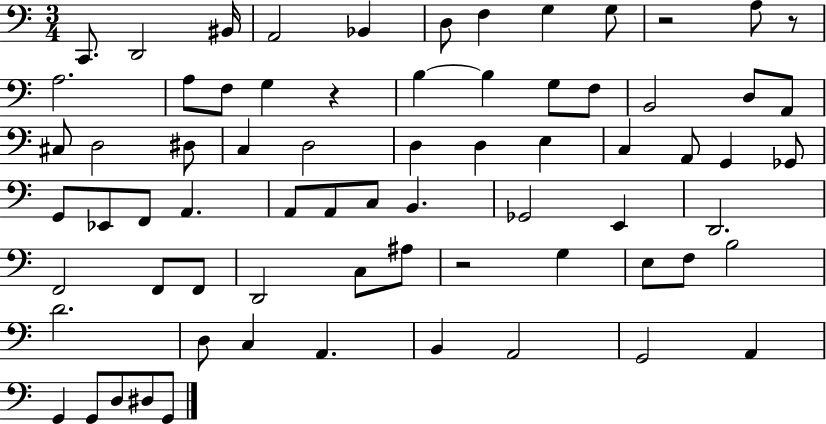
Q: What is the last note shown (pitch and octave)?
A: G2